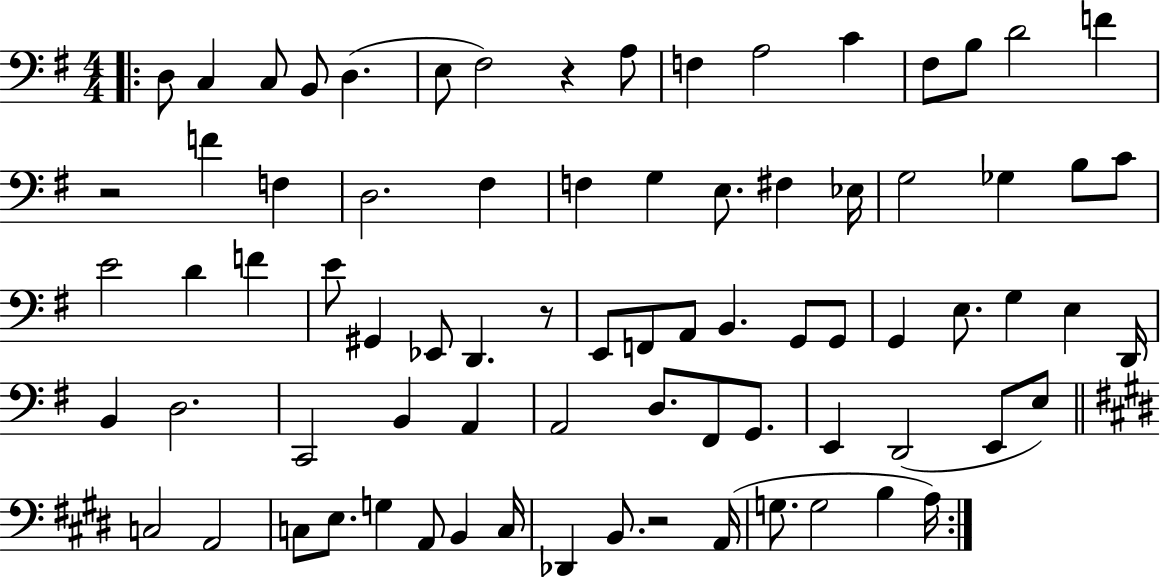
{
  \clef bass
  \numericTimeSignature
  \time 4/4
  \key g \major
  \repeat volta 2 { \bar ".|:" d8 c4 c8 b,8 d4.( | e8 fis2) r4 a8 | f4 a2 c'4 | fis8 b8 d'2 f'4 | \break r2 f'4 f4 | d2. fis4 | f4 g4 e8. fis4 ees16 | g2 ges4 b8 c'8 | \break e'2 d'4 f'4 | e'8 gis,4 ees,8 d,4. r8 | e,8 f,8 a,8 b,4. g,8 g,8 | g,4 e8. g4 e4 d,16 | \break b,4 d2. | c,2 b,4 a,4 | a,2 d8. fis,8 g,8. | e,4 d,2( e,8 e8) | \break \bar "||" \break \key e \major c2 a,2 | c8 e8. g4 a,8 b,4 c16 | des,4 b,8. r2 a,16( | g8. g2 b4 a16) | \break }
}